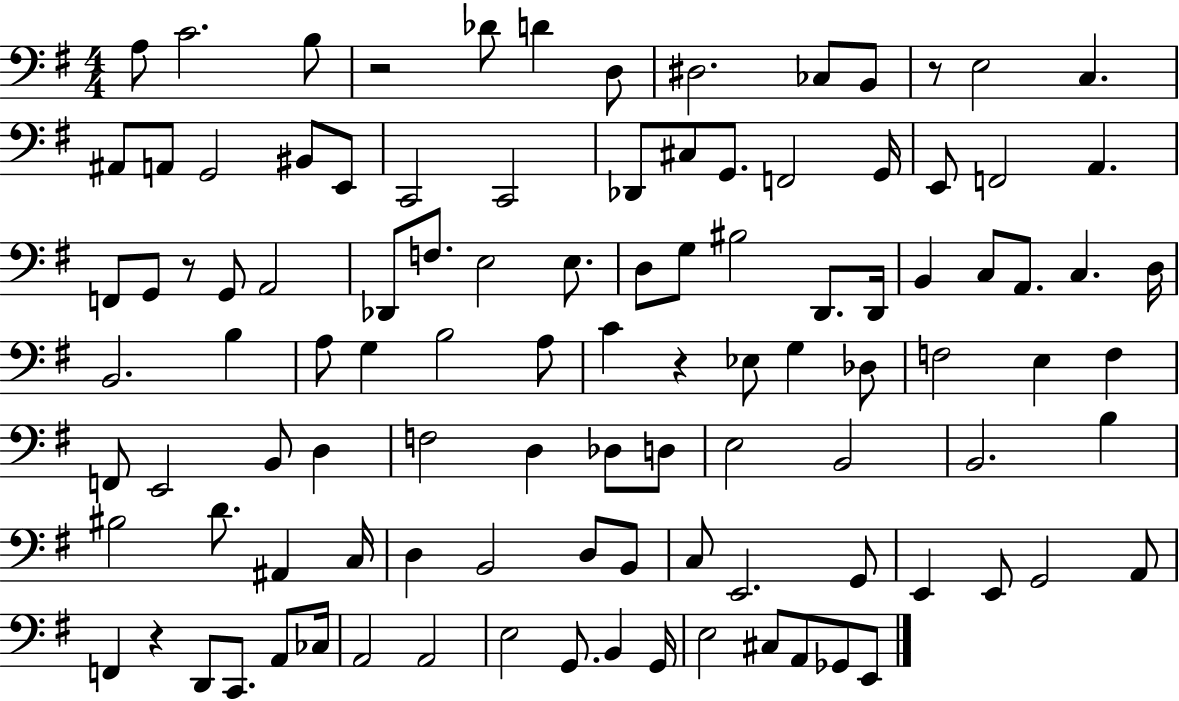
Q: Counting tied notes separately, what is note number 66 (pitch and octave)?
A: E3